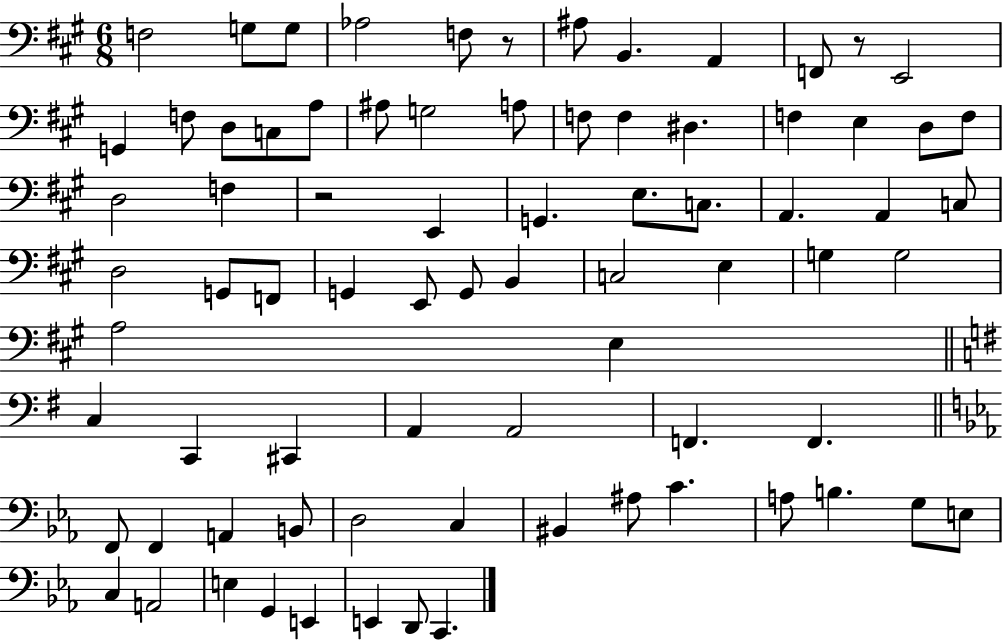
F3/h G3/e G3/e Ab3/h F3/e R/e A#3/e B2/q. A2/q F2/e R/e E2/h G2/q F3/e D3/e C3/e A3/e A#3/e G3/h A3/e F3/e F3/q D#3/q. F3/q E3/q D3/e F3/e D3/h F3/q R/h E2/q G2/q. E3/e. C3/e. A2/q. A2/q C3/e D3/h G2/e F2/e G2/q E2/e G2/e B2/q C3/h E3/q G3/q G3/h A3/h E3/q C3/q C2/q C#2/q A2/q A2/h F2/q. F2/q. F2/e F2/q A2/q B2/e D3/h C3/q B#2/q A#3/e C4/q. A3/e B3/q. G3/e E3/e C3/q A2/h E3/q G2/q E2/q E2/q D2/e C2/q.